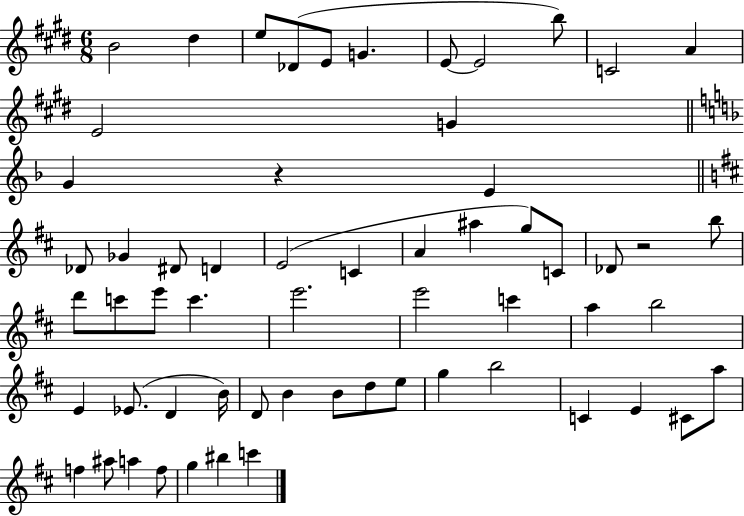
X:1
T:
M:6/8
L:1/8
K:E
B4 d2 | e (_D E =G3 | E- E4 b) | =C4 A2 |
E4 =G2 ||
K:Dm
G2 z2 E2 ||
K:Bm
_D _G2 ^D =D2 | (E4 =C2 | A2 ^a2 g) =C | _D z4 b |
d' =c' e' =c'3 | e'6 | e'4 =c'2 | a2 b4 |
E2 (_E3/2 D2 B/2) | D B2 B d e | g2 b4 | =C2 E2 ^C a |
=f2 ^a =a2 =f | g2 ^b2 =c'2 |]